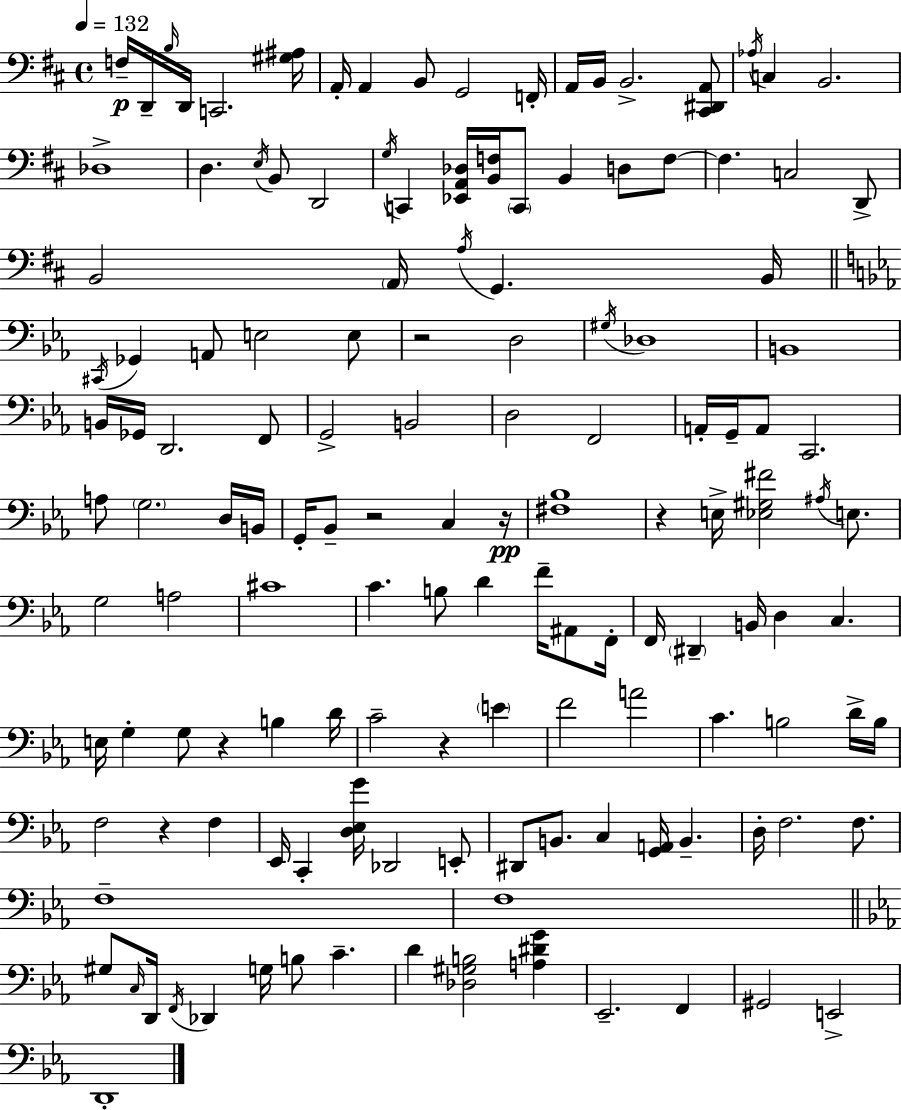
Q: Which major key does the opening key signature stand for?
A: D major